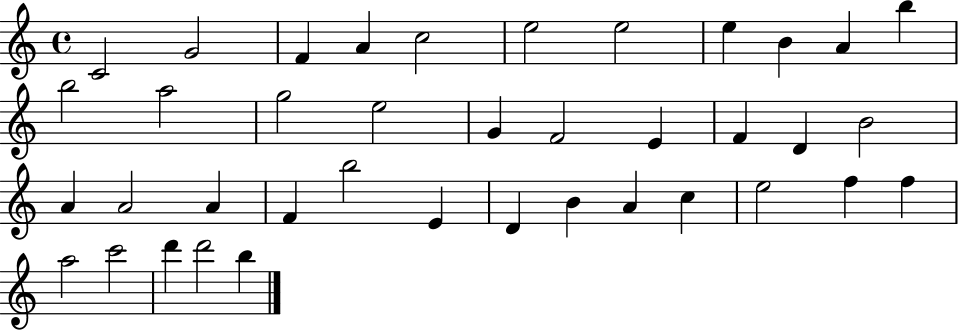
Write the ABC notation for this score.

X:1
T:
M:C
L:1/8
K:C
C4 G4 | F2 A2 c4 | e4 e4 | e2 B2 A2 b2 |
b4 a4 | g4 e4 | G2 F4 E2 | F2 D2 B4 |
A2 A4 A2 | F2 b4 E2 | D2 B2 A2 c2 | e4 f2 f2 |
a4 c'4 | d'2 d'4 b2 |]